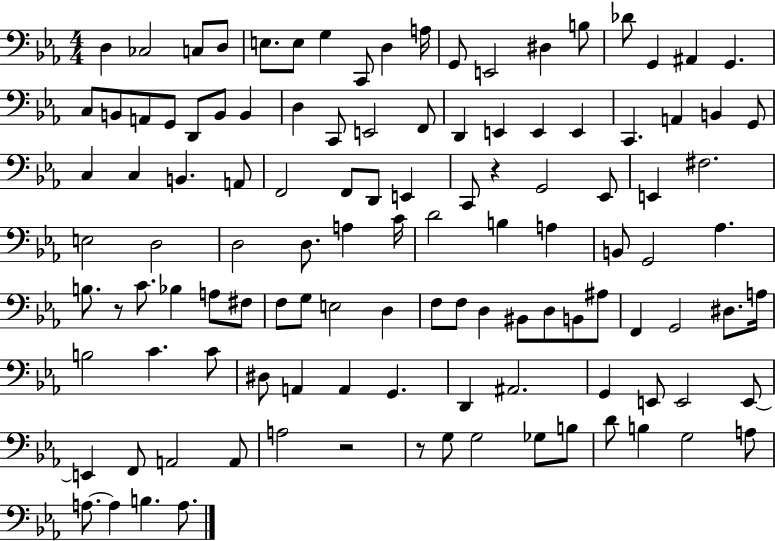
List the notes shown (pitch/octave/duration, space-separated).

D3/q Cb3/h C3/e D3/e E3/e. E3/e G3/q C2/e D3/q A3/s G2/e E2/h D#3/q B3/e Db4/e G2/q A#2/q G2/q. C3/e B2/e A2/e G2/e D2/e B2/e B2/q D3/q C2/e E2/h F2/e D2/q E2/q E2/q E2/q C2/q. A2/q B2/q G2/e C3/q C3/q B2/q. A2/e F2/h F2/e D2/e E2/q C2/e R/q G2/h Eb2/e E2/q F#3/h. E3/h D3/h D3/h D3/e. A3/q C4/s D4/h B3/q A3/q B2/e G2/h Ab3/q. B3/e. R/e C4/e. Bb3/q A3/e F#3/e F3/e G3/e E3/h D3/q F3/e F3/e D3/q B#2/e D3/e B2/e A#3/e F2/q G2/h D#3/e. A3/s B3/h C4/q. C4/e D#3/e A2/q A2/q G2/q. D2/q A#2/h. G2/q E2/e E2/h E2/e E2/q F2/e A2/h A2/e A3/h R/h R/e G3/e G3/h Gb3/e B3/e D4/e B3/q G3/h A3/e A3/e. A3/q B3/q. A3/e.